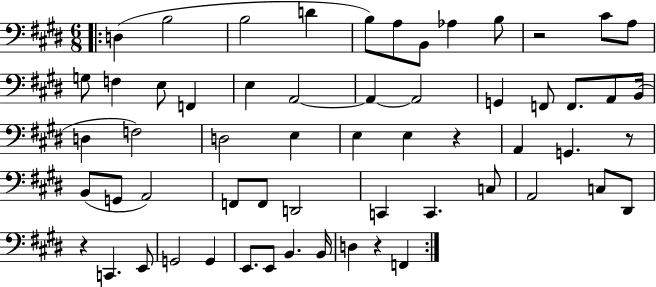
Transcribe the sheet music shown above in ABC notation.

X:1
T:
M:6/8
L:1/8
K:E clef=bass
|: (=D,2 B,4 | B,4 =D2 | B,) A, B,, _A,2 B, | z4 C A, |
=G, =F,2 E, =F,,2 | E,2 A,,4- | A,,2- A,,4 | =G,,2 =F,, =F,,3/2 A,, (B,,/2 |
=D,2 =F,4) | =D,4 E,2 | E,2 E,2 z2 | A,,2 =G,,3 z |
(B,, =G,, A,,4) | =F,, =F,, =D,,4 | =C,,2 =C,,3 =C, | A,,4 =C, D,, |
z2 =C,,3 E,, | =G,,4 =G,,2 | E,,3/2 E,, B,,3 B,,/2 | =D,2 z2 =F,,2 :|